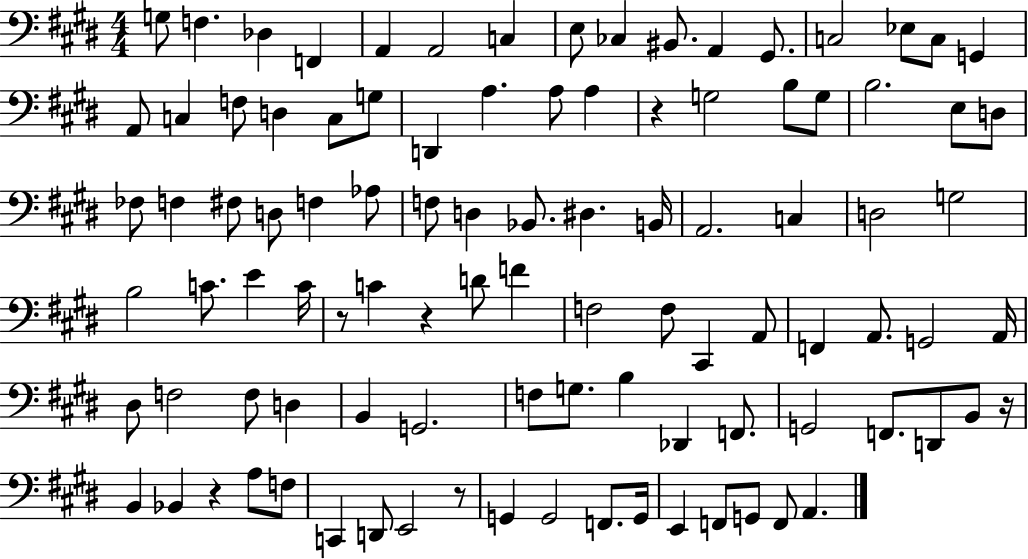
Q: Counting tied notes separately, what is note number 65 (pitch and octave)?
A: F3